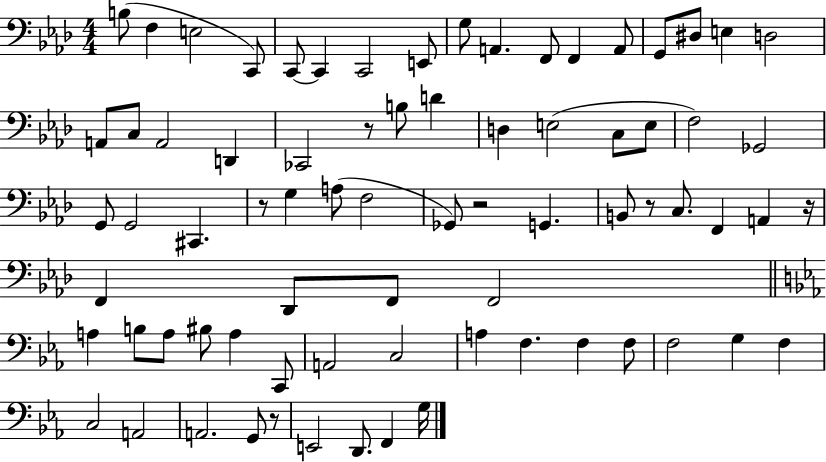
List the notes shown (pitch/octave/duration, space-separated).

B3/e F3/q E3/h C2/e C2/e C2/q C2/h E2/e G3/e A2/q. F2/e F2/q A2/e G2/e D#3/e E3/q D3/h A2/e C3/e A2/h D2/q Cb2/h R/e B3/e D4/q D3/q E3/h C3/e E3/e F3/h Gb2/h G2/e G2/h C#2/q. R/e G3/q A3/e F3/h Gb2/e R/h G2/q. B2/e R/e C3/e. F2/q A2/q R/s F2/q Db2/e F2/e F2/h A3/q B3/e A3/e B#3/e A3/q C2/e A2/h C3/h A3/q F3/q. F3/q F3/e F3/h G3/q F3/q C3/h A2/h A2/h. G2/e R/e E2/h D2/e. F2/q G3/s